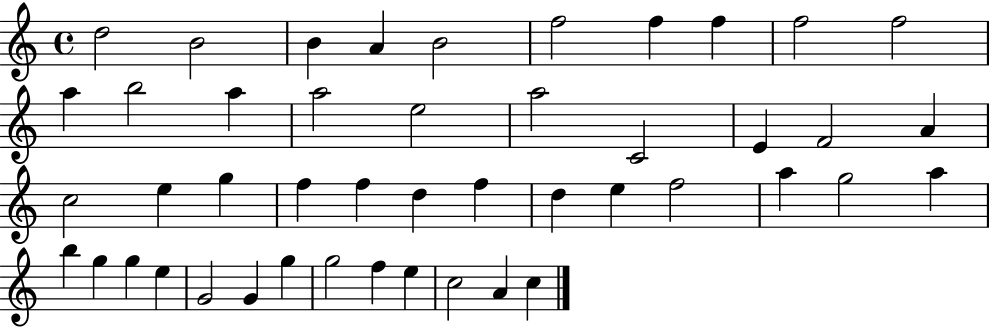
D5/h B4/h B4/q A4/q B4/h F5/h F5/q F5/q F5/h F5/h A5/q B5/h A5/q A5/h E5/h A5/h C4/h E4/q F4/h A4/q C5/h E5/q G5/q F5/q F5/q D5/q F5/q D5/q E5/q F5/h A5/q G5/h A5/q B5/q G5/q G5/q E5/q G4/h G4/q G5/q G5/h F5/q E5/q C5/h A4/q C5/q